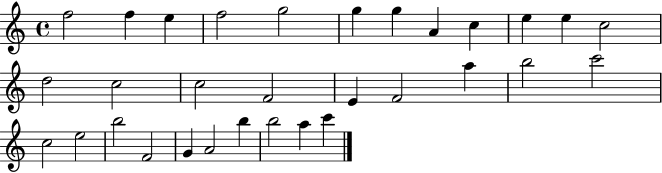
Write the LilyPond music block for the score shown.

{
  \clef treble
  \time 4/4
  \defaultTimeSignature
  \key c \major
  f''2 f''4 e''4 | f''2 g''2 | g''4 g''4 a'4 c''4 | e''4 e''4 c''2 | \break d''2 c''2 | c''2 f'2 | e'4 f'2 a''4 | b''2 c'''2 | \break c''2 e''2 | b''2 f'2 | g'4 a'2 b''4 | b''2 a''4 c'''4 | \break \bar "|."
}